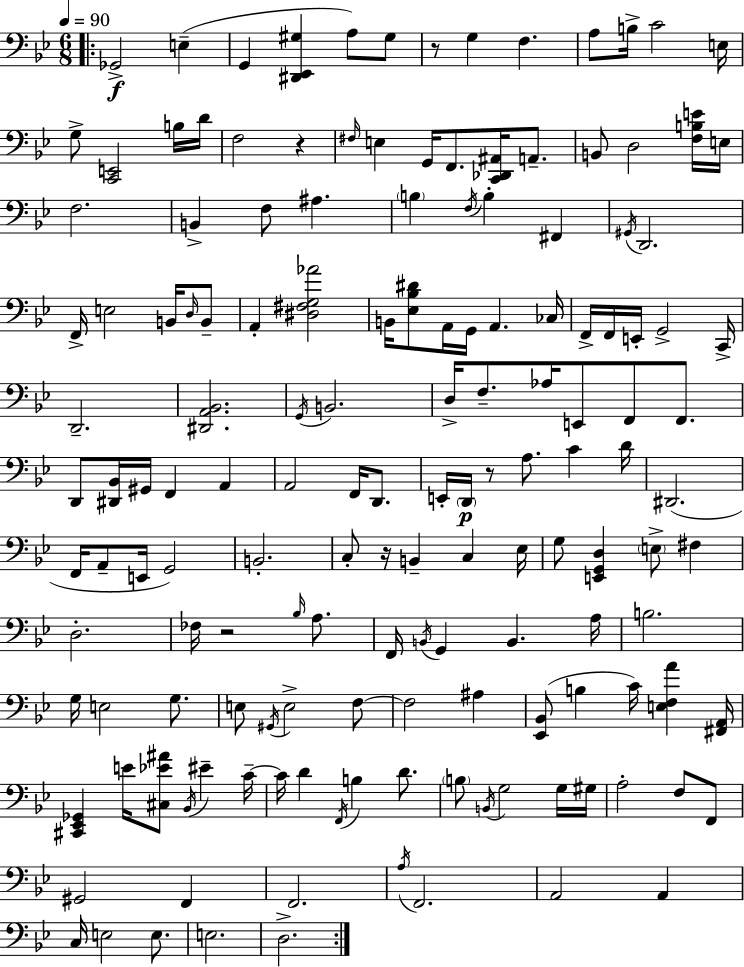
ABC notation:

X:1
T:
M:6/8
L:1/8
Q:1/4=90
K:Bb clef=bass
|: !f!!accent!_G,,4 (!tenuto!=E,2 | G,,2 [^D,,E,,^G,]2 A,) ^G, | z G,2 F,3 | A, !accent!=B,/2 C4 =E,/2 |
!accent!G, [C,,=E,,]4 =B,/2 D/2 | F,4 z2 | {^F,/2} =E,2 G,,/2 =F,,3/2 [C,,_D,,^A,,]/2 !tenuto!=A,,3/2 | =B,, D,4 [F,=B,=E]/2 =E,/2 |
F,6 | !accent!=B,,2 F, ^A,3 | =B,2 {/F,/2} .=B,2 ^F,,2 | {/^G,,/2} D,,6 |
!accent!F,,/2 =E,4 =B,,/2 {D,/2} !tenuto!=B,, | .A,,2 [^D,^F,G,_A]4 | =B,,/2 [E,_B,^D] A,,/2 G,,/2 A,,3 _C,/2 | !accent!F,,/2 F,,/2 .=E,,/2 !accent!G,,4 !accent!C,,/2 |
!tenuto!D,,6 | [^D,,A,,B,,]6 | {/G,,/2} =B,,6 | !accent!D,/2 !tenuto!F,3/2 _A,/2 =E,, F,, F,,3/2 |
D,, [^D,,B,,]/2 ^G,,/2 F,,2 A,,2 | A,,4 F,,/2 D,,3/2 | .=E,,/2 !p!D,,/2 z A,3/2 C2 D/2 | (^D,,6 |
F,,/2 !tenuto!A,, =E,,/2 G,,4) | .=B,,6 | .C, z/2 !tenuto!=B,,2 C,2 E,/2 | G, [=E,,G,,D,]2 !accent!=E, ^F,2 |
.D,6 | _F,/2 z4 {B,/2} A,3/2 | F,,/2 {/=B,,/2} G,,2 =B,,3 A,/2 | =B,6 |
G,/2 =E,4 G,3/2 | =E, {/^G,,/2} !accent!=E,4 F,- | F,4 ^A,2 | ([E,,B,,] =B,2 C/2) [=E,F,A]2 [^F,,A,,]/2 |
[^C,,E,,_G,,]2 =E/2 [^C,_E^A] {/B,,/2} !tenuto!^E2 !tenuto!=C/2- | C/2 D2 {/F,,/2} =B,2 D3/2 | =B, {/=B,,/2} G,4 G,/2 ^G,/2 | .A,4 F, F,, |
^G,,4 F,,2 | F,,6 | {/A,/2} F,,6 | A,,4 A,,2 |
C,/2 =E,4 =E,3/2 | =E,6 | !accent!D,6 :|